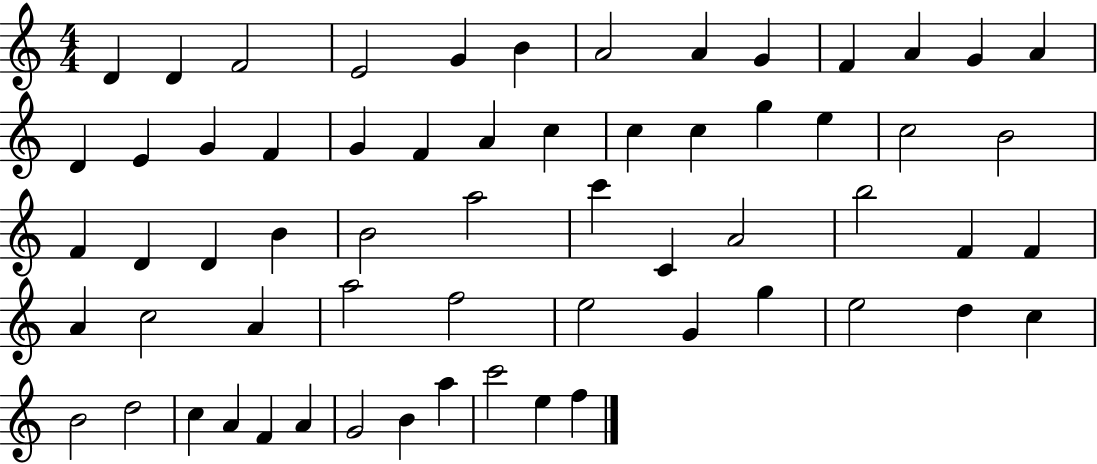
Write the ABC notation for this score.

X:1
T:
M:4/4
L:1/8
K:C
D2 D2 F4 | E4 G2 B2 | A4 A2 G2 | F2 A2 G2 A2 |
D2 E2 G2 F2 | G2 F2 A2 c2 | c2 c2 g2 e2 | c4 B4 |
F2 D2 D2 B2 | B4 a4 | c'2 C2 A4 | b4 F2 F2 |
A2 c4 A2 | a4 f4 | e4 G2 g2 | e4 d2 c2 |
B4 d4 | c2 A2 F2 A2 | G4 B2 a2 | c'4 e2 f2 |]